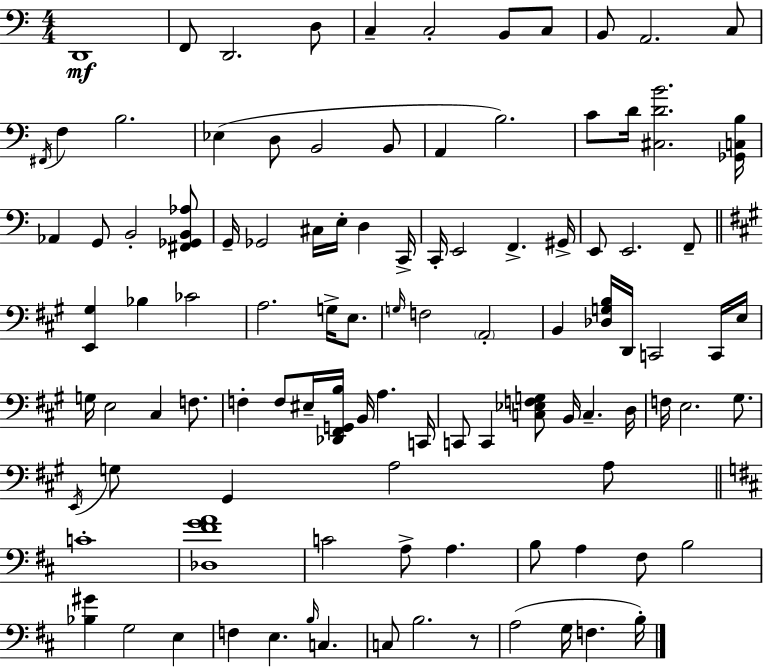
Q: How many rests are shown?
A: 1